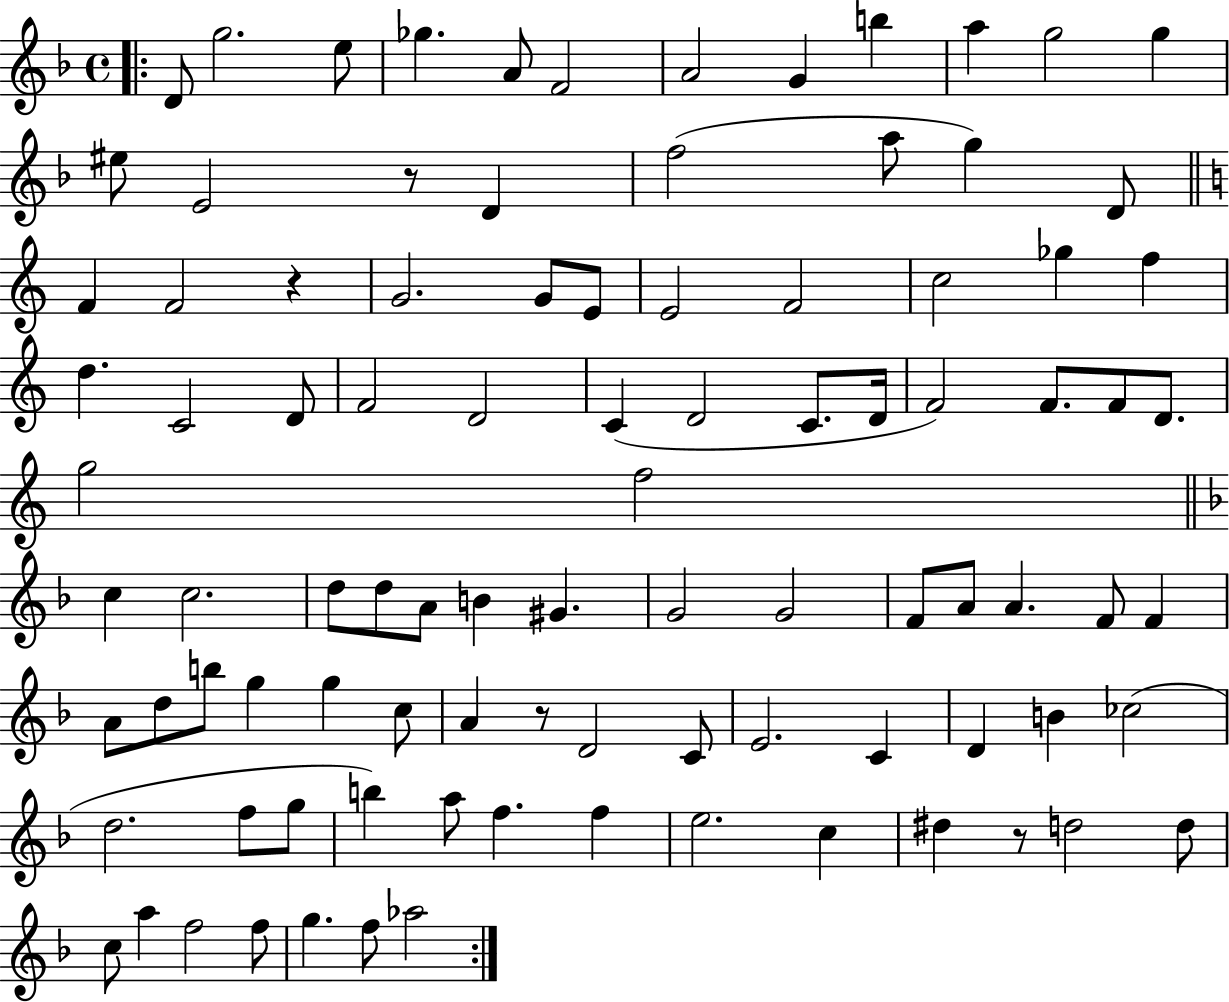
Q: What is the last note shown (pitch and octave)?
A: Ab5